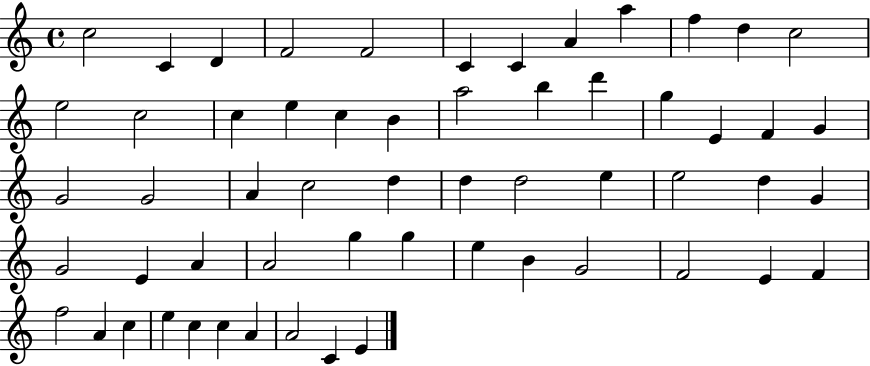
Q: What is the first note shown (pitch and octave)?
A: C5